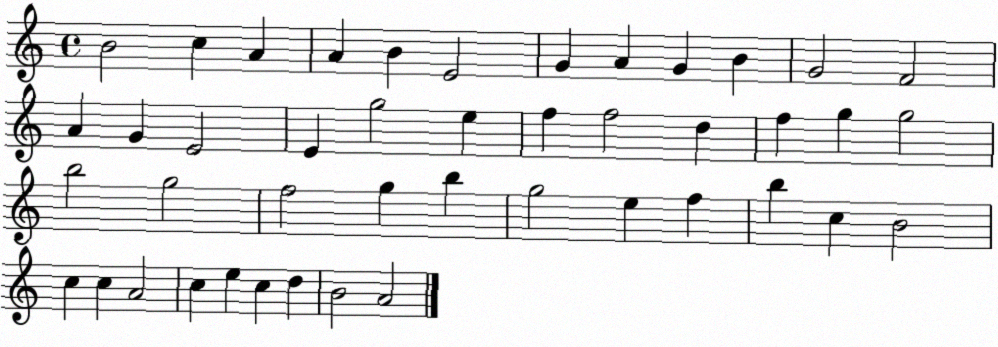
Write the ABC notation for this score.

X:1
T:
M:C
L:1/8
K:C
B4 c2 A2 | A2 B2 E4 | G2 A2 G2 B2 | G4 F4 |
A2 G2 E4 | E2 g4 e2 | f2 f4 d2 | f2 g2 g4 |
b4 g4 | f4 g2 b2 | g4 e2 f2 | b2 c2 B4 |
c2 c2 A4 | c2 e2 c2 d2 | B4 A4 |]